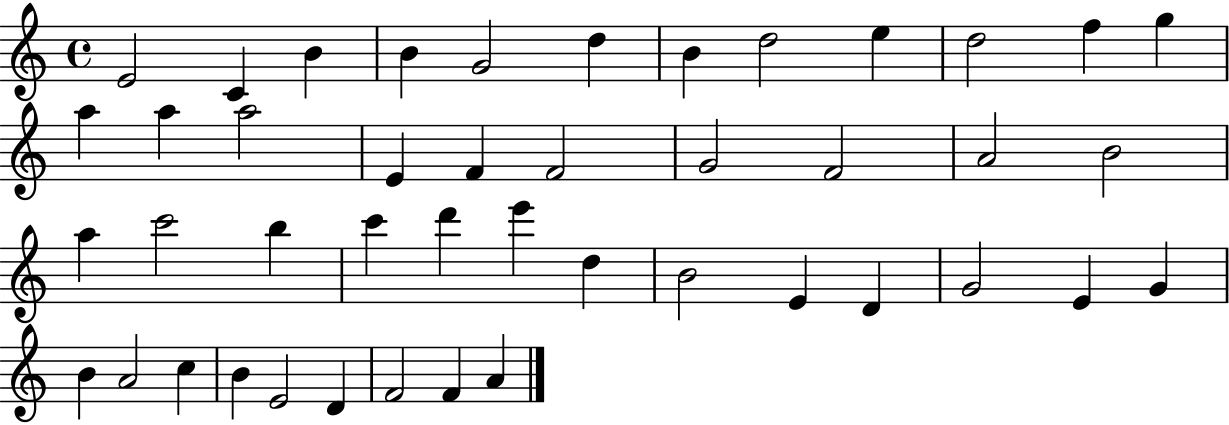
{
  \clef treble
  \time 4/4
  \defaultTimeSignature
  \key c \major
  e'2 c'4 b'4 | b'4 g'2 d''4 | b'4 d''2 e''4 | d''2 f''4 g''4 | \break a''4 a''4 a''2 | e'4 f'4 f'2 | g'2 f'2 | a'2 b'2 | \break a''4 c'''2 b''4 | c'''4 d'''4 e'''4 d''4 | b'2 e'4 d'4 | g'2 e'4 g'4 | \break b'4 a'2 c''4 | b'4 e'2 d'4 | f'2 f'4 a'4 | \bar "|."
}